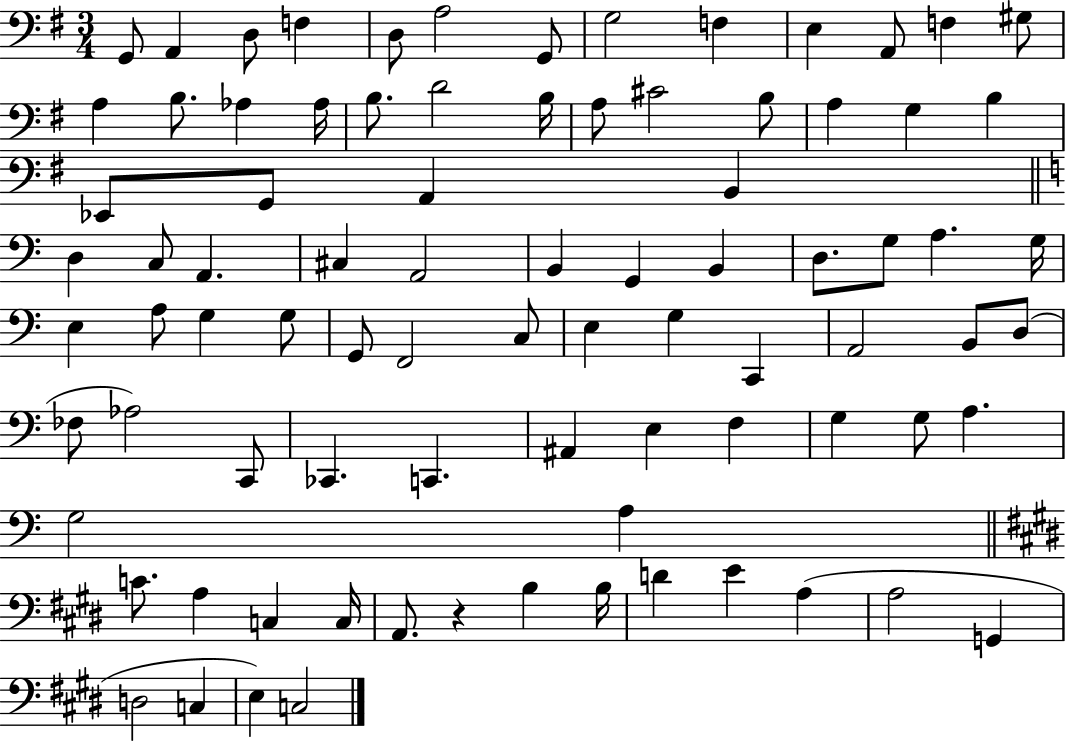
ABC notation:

X:1
T:
M:3/4
L:1/8
K:G clef=bass
G,, A,,2 D, =F,2 | D, A,4 G,, | G,4 =F,2 | E,2 A,, =F,2 ^G, |
A,2 B,3/2 _A,2 _A,/2 | B,3/2 D4 B,/2 | A, ^C4 B, | A,2 G,2 B,2 |
_E,, G,, A,,2 B,,2 ||
K:C clef=bass
D,2 C, A,,3 | ^C,2 A,,4 | B,,2 G,,2 B,,2 | D,3/2 G, A,3 G,/2 |
E,2 A, G,2 G, | G,, F,,4 C, | E,2 G,2 C,,2 | A,,4 B,, (D, |
_F, _A,4) C,, | _C,,3 =C,,3 | ^A,,2 E,2 F,2 | G,2 G, A,3 |
G,4 A,2 ||
K:E clef=bass
=C3/2 A,2 =C,2 =C,/2 | A,,3/2 z2 B,2 B,/2 | =D2 E2 (A,2 | A,4 =G,,2 |
=D,4 =C,2 | E,2) =C,4 |]